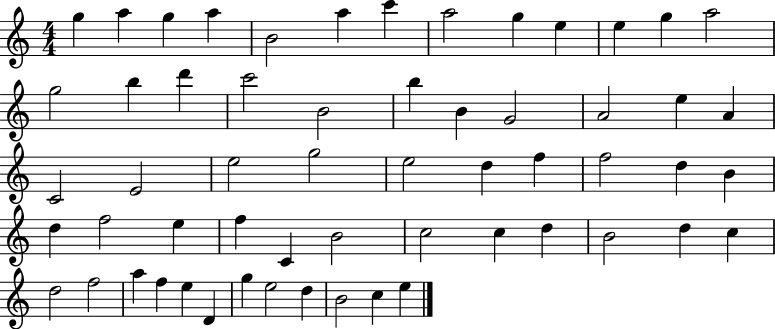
G5/q A5/q G5/q A5/q B4/h A5/q C6/q A5/h G5/q E5/q E5/q G5/q A5/h G5/h B5/q D6/q C6/h B4/h B5/q B4/q G4/h A4/h E5/q A4/q C4/h E4/h E5/h G5/h E5/h D5/q F5/q F5/h D5/q B4/q D5/q F5/h E5/q F5/q C4/q B4/h C5/h C5/q D5/q B4/h D5/q C5/q D5/h F5/h A5/q F5/q E5/q D4/q G5/q E5/h D5/q B4/h C5/q E5/q